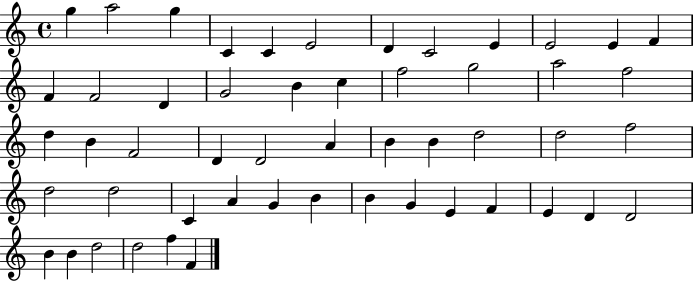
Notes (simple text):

G5/q A5/h G5/q C4/q C4/q E4/h D4/q C4/h E4/q E4/h E4/q F4/q F4/q F4/h D4/q G4/h B4/q C5/q F5/h G5/h A5/h F5/h D5/q B4/q F4/h D4/q D4/h A4/q B4/q B4/q D5/h D5/h F5/h D5/h D5/h C4/q A4/q G4/q B4/q B4/q G4/q E4/q F4/q E4/q D4/q D4/h B4/q B4/q D5/h D5/h F5/q F4/q